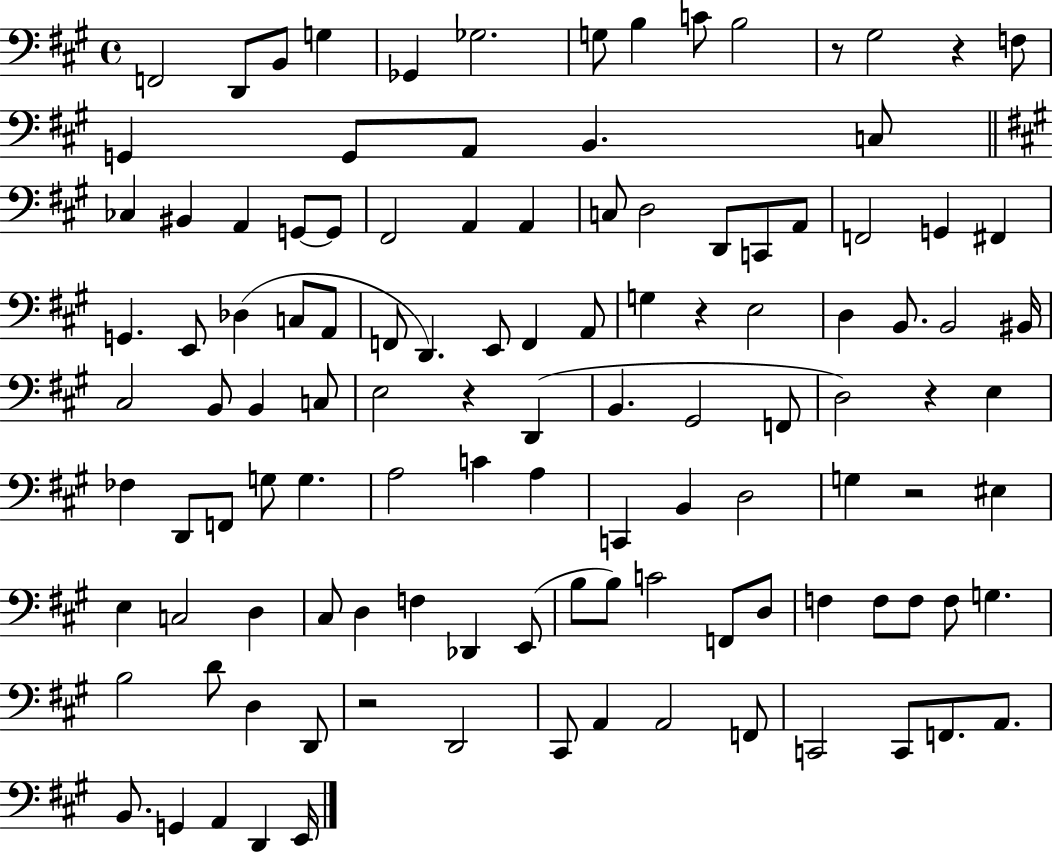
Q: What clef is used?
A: bass